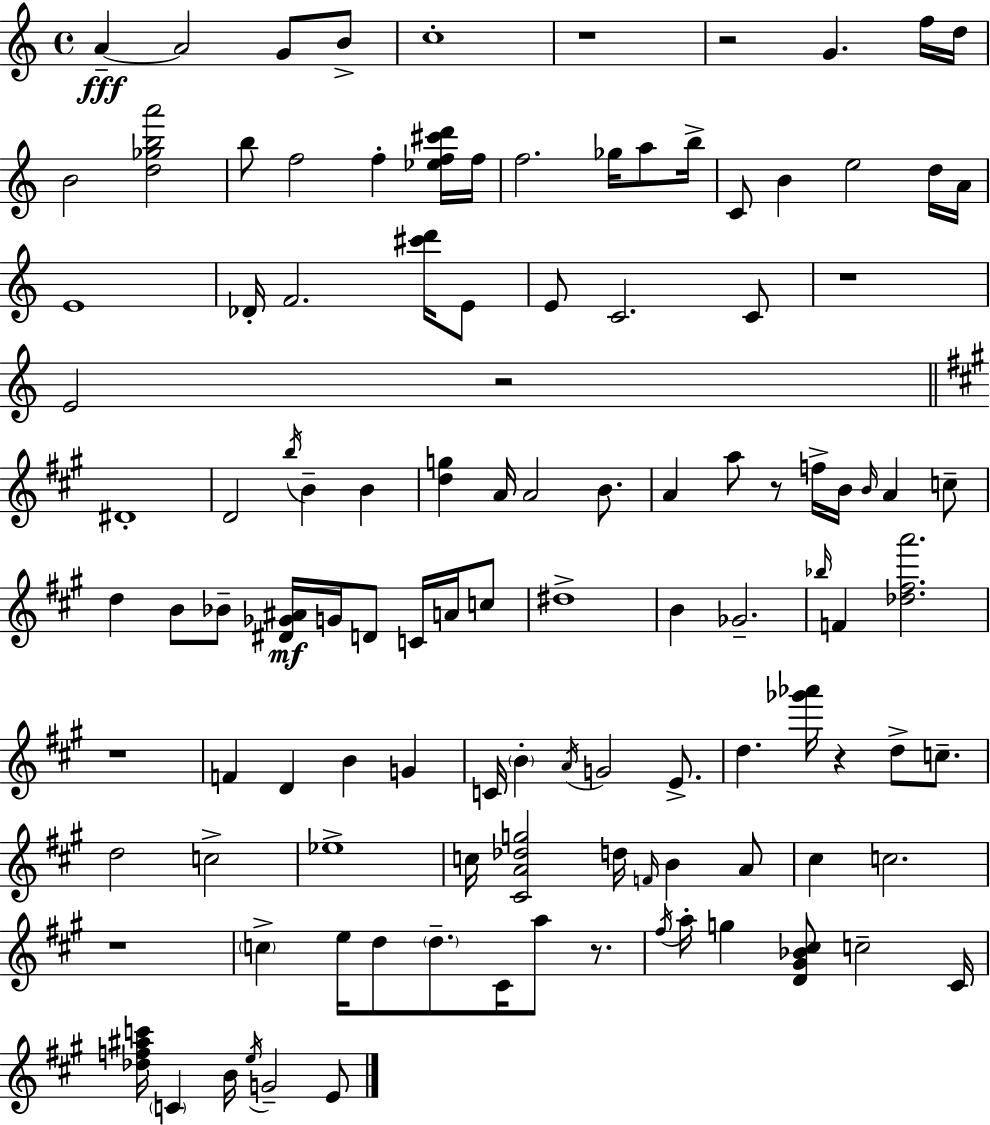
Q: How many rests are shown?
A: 9